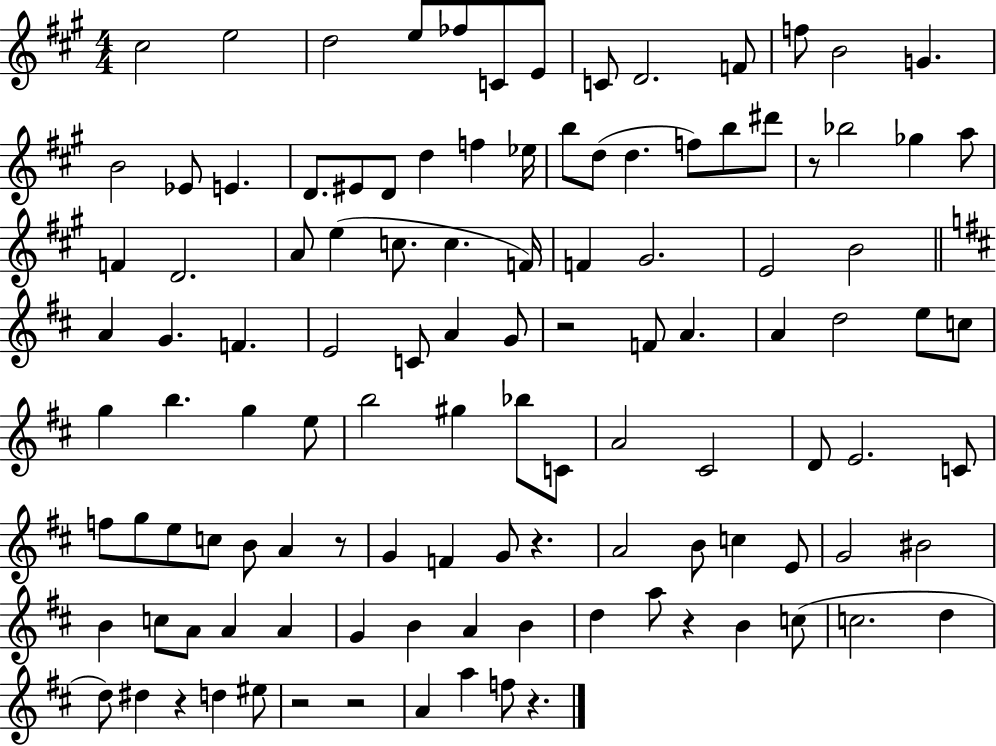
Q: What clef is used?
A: treble